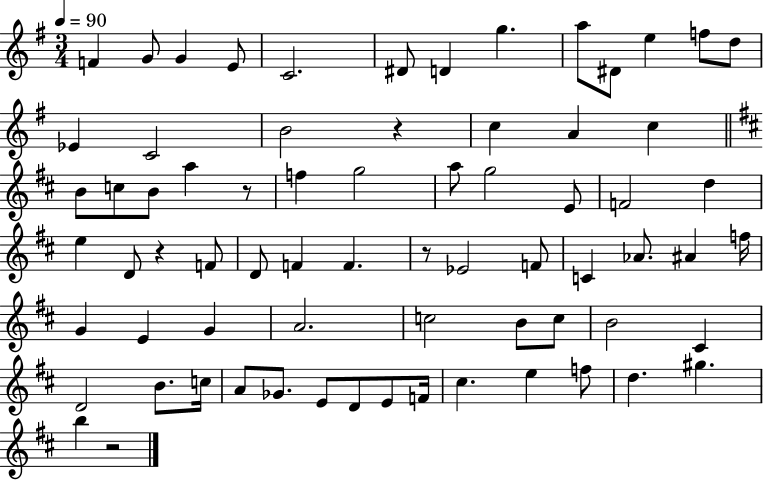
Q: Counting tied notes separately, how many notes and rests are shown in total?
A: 71